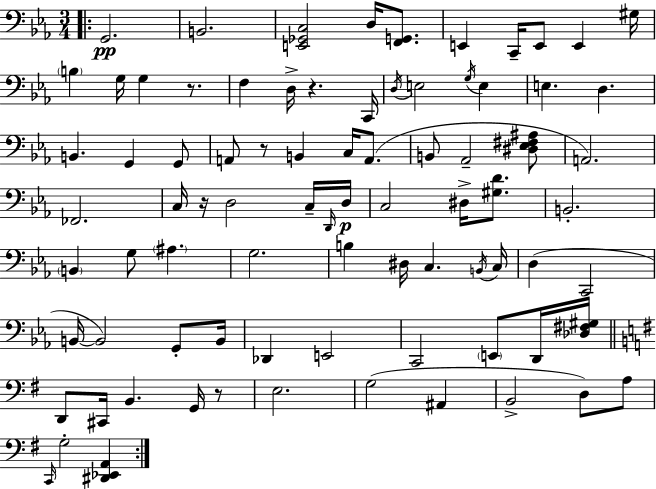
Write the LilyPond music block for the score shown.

{
  \clef bass
  \numericTimeSignature
  \time 3/4
  \key c \minor
  \repeat volta 2 { \bar ".|:" g,2.\pp | b,2. | <e, ges, c>2 d16 <f, g,>8. | e,4 c,16-- e,8 e,4 gis16 | \break \parenthesize b4 g16 g4 r8. | f4 d16-> r4. c,16 | \acciaccatura { d16 } e2 \acciaccatura { g16 } e4 | e4. d4. | \break b,4. g,4 g,8 | a,8 r8 b,4 c16 a,8.( | b,8 aes,2-- <dis ees fis ais>8 | a,2.) | \break fes,2. | c16 r16 d2 c16-- \grace { d,16 }\p d16 | c2 dis16-> <gis d'>8. | b,2.-. | \break \parenthesize b,4 g8 \parenthesize ais4. | g2. | b4 dis16 c4. \acciaccatura { b,16 } c16 | d4( c,2 | \break b,16~ b,2) g,8-. b,16 | des,4 e,2 | c,2 \parenthesize e,8 d,16 <des fis gis>16 | \bar "||" \break \key e \minor d,8 cis,16 b,4. g,16 r8 | e2. | g2( ais,4 | b,2-> d8) a8 | \break \grace { c,16 } g2-. <dis, ees, a,>4 | }
}